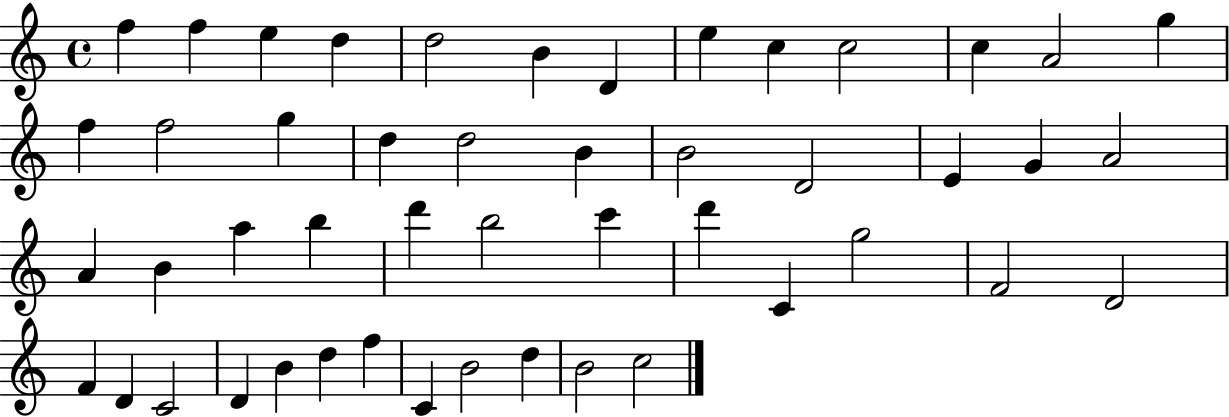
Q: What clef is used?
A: treble